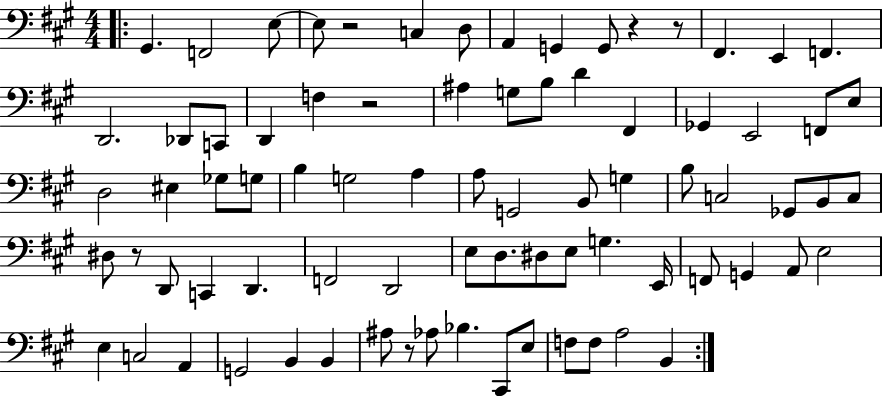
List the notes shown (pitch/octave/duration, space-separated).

G#2/q. F2/h E3/e E3/e R/h C3/q D3/e A2/q G2/q G2/e R/q R/e F#2/q. E2/q F2/q. D2/h. Db2/e C2/e D2/q F3/q R/h A#3/q G3/e B3/e D4/q F#2/q Gb2/q E2/h F2/e E3/e D3/h E#3/q Gb3/e G3/e B3/q G3/h A3/q A3/e G2/h B2/e G3/q B3/e C3/h Gb2/e B2/e C3/e D#3/e R/e D2/e C2/q D2/q. F2/h D2/h E3/e D3/e. D#3/e E3/e G3/q. E2/s F2/e G2/q A2/e E3/h E3/q C3/h A2/q G2/h B2/q B2/q A#3/e R/e Ab3/e Bb3/q. C#2/e E3/e F3/e F3/e A3/h B2/q